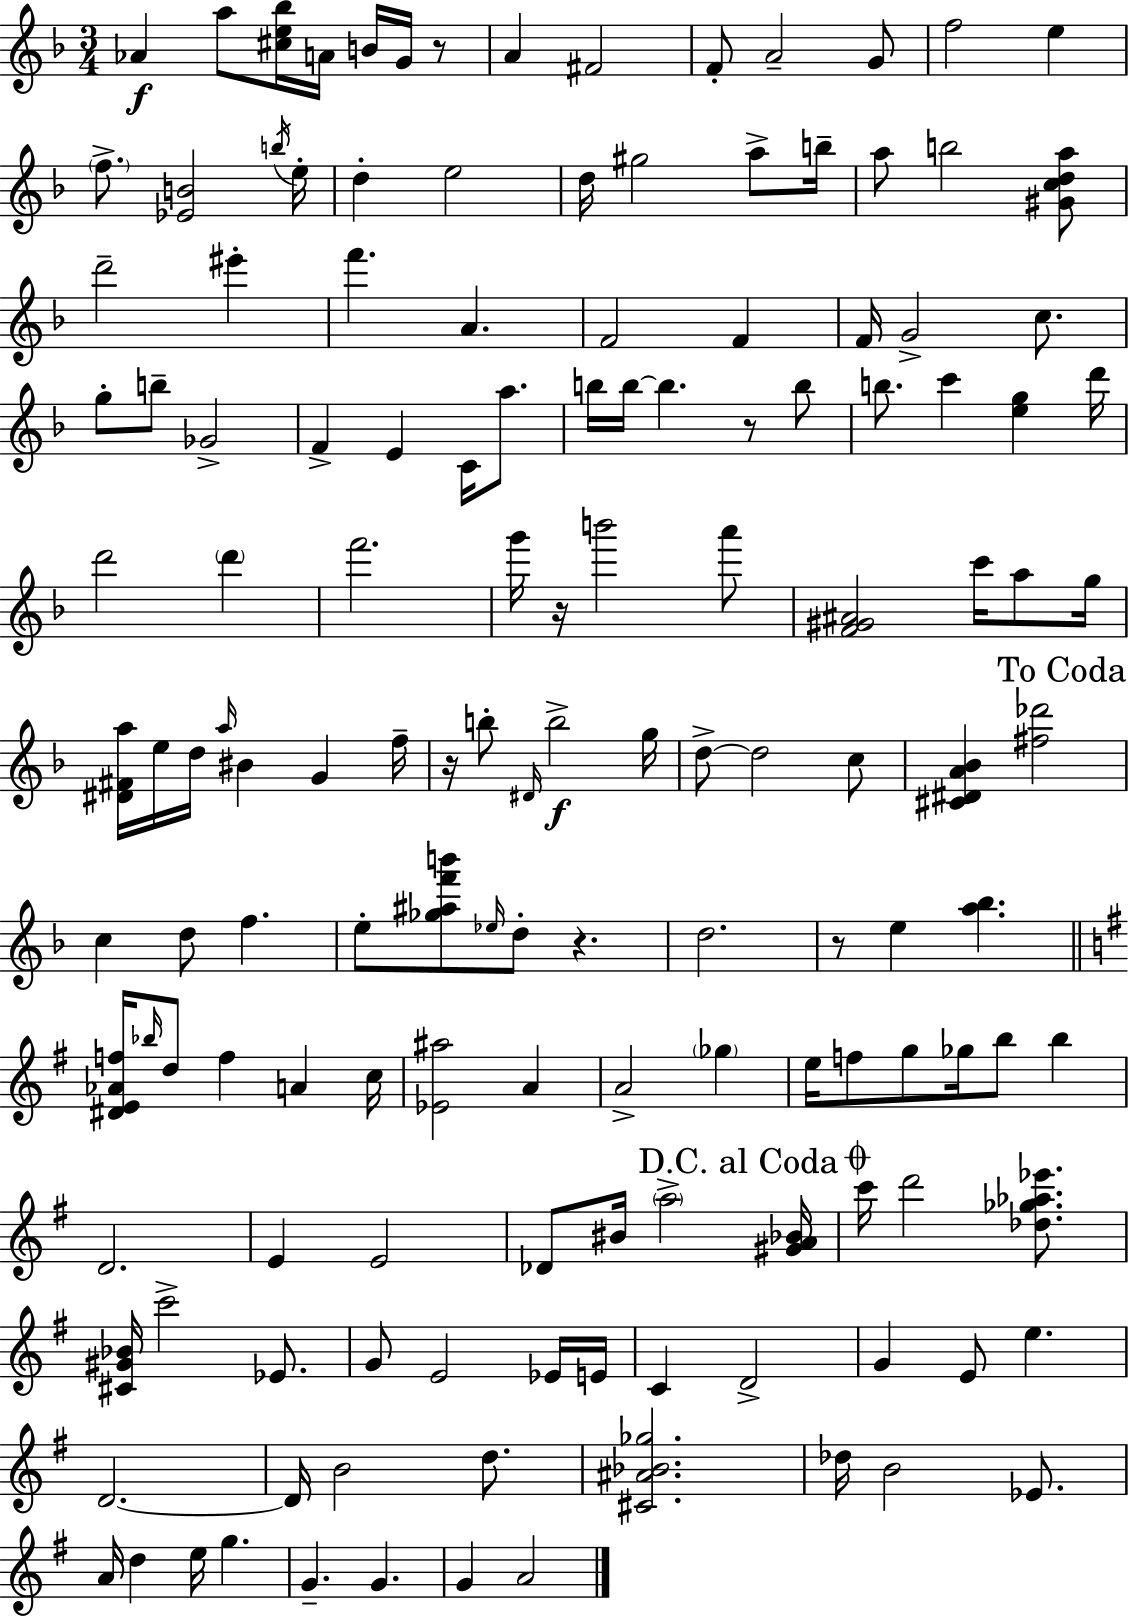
Ab4/q A5/e [C#5,E5,Bb5]/s A4/s B4/s G4/s R/e A4/q F#4/h F4/e A4/h G4/e F5/h E5/q F5/e. [Eb4,B4]/h {B5/s} E5/s D5/q E5/h D5/s G#5/h A5/e B5/s A5/e B5/h [G#4,C5,D5,A5]/e D6/h E#6/q F6/q. A4/q. F4/h F4/q F4/s G4/h C5/e. G5/e B5/e Gb4/h F4/q E4/q C4/s A5/e. B5/s B5/s B5/q. R/e B5/e B5/e. C6/q [E5,G5]/q D6/s D6/h D6/q F6/h. G6/s R/s B6/h A6/e [F4,G#4,A#4]/h C6/s A5/e G5/s [D#4,F#4,A5]/s E5/s D5/s {A5/s} B#4/q G4/q F5/s R/s B5/e {D#4/s} B5/h G5/s D5/e D5/h C5/e [C#4,D#4,A4,Bb4]/q [F#5,Db6]/h C5/q D5/e F5/q. E5/e [Gb5,A#5,F6,B6]/e {Eb5/s} D5/e R/q. D5/h. R/e E5/q [A5,Bb5]/q. [D#4,E4,Ab4,F5]/s {Bb5/s} D5/e F5/q A4/q C5/s [Eb4,A#5]/h A4/q A4/h Gb5/q E5/s F5/e G5/e Gb5/s B5/e B5/q D4/h. E4/q E4/h Db4/e B#4/s A5/h [G#4,A4,Bb4]/s C6/s D6/h [Db5,Gb5,Ab5,Eb6]/e. [C#4,G#4,Bb4]/s C6/h Eb4/e. G4/e E4/h Eb4/s E4/s C4/q D4/h G4/q E4/e E5/q. D4/h. D4/s B4/h D5/e. [C#4,A#4,Bb4,Gb5]/h. Db5/s B4/h Eb4/e. A4/s D5/q E5/s G5/q. G4/q. G4/q. G4/q A4/h